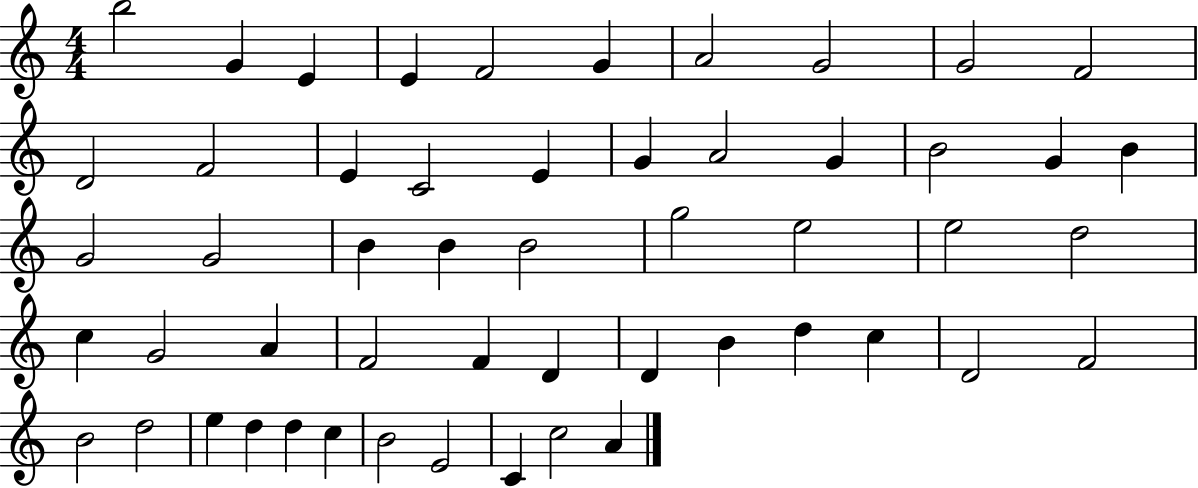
X:1
T:
M:4/4
L:1/8
K:C
b4 G2 E2 | E2 F4 G2 | A4 G4 | G4 F4 |
D4 F4 | E2 C4 E2 | G2 A4 G2 | B4 G2 B2 |
G4 G4 | B2 B2 B4 | g4 e4 | e4 d4 |
c2 G4 A2 | F4 F2 D2 | D2 B2 d2 c2 | D4 F4 |
B4 d4 | e2 d2 d2 c2 | B4 E4 | C2 c4 A2 |]